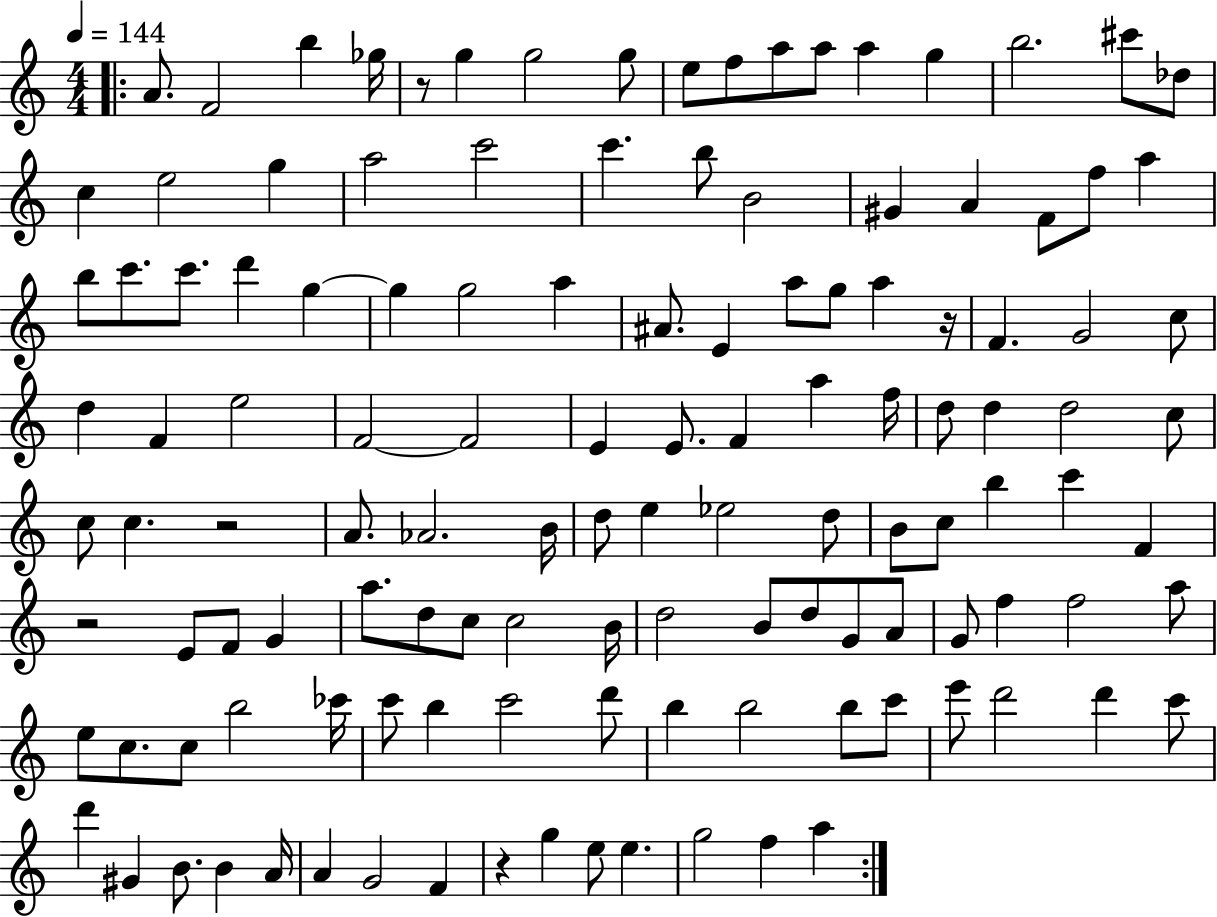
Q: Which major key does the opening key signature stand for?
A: C major